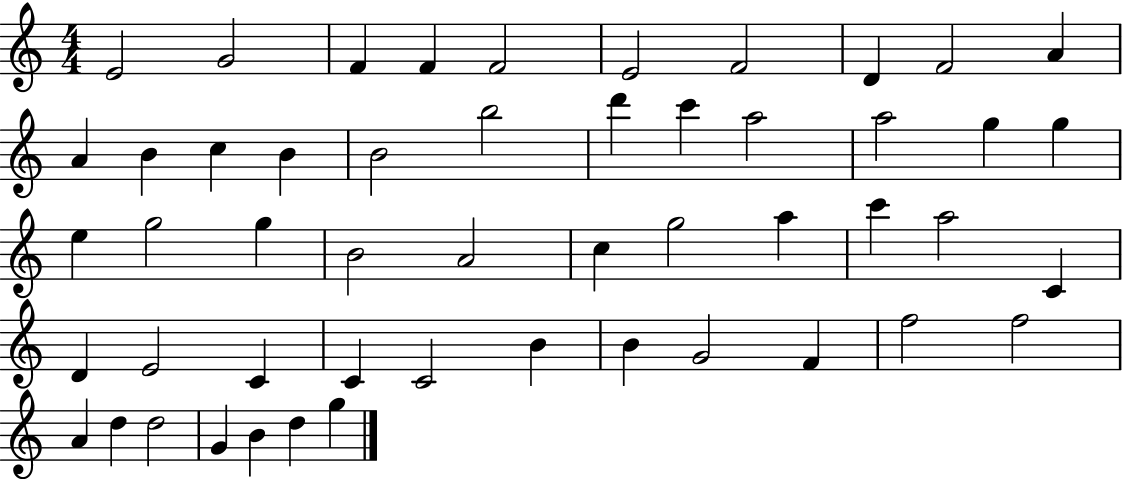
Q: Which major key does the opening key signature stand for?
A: C major